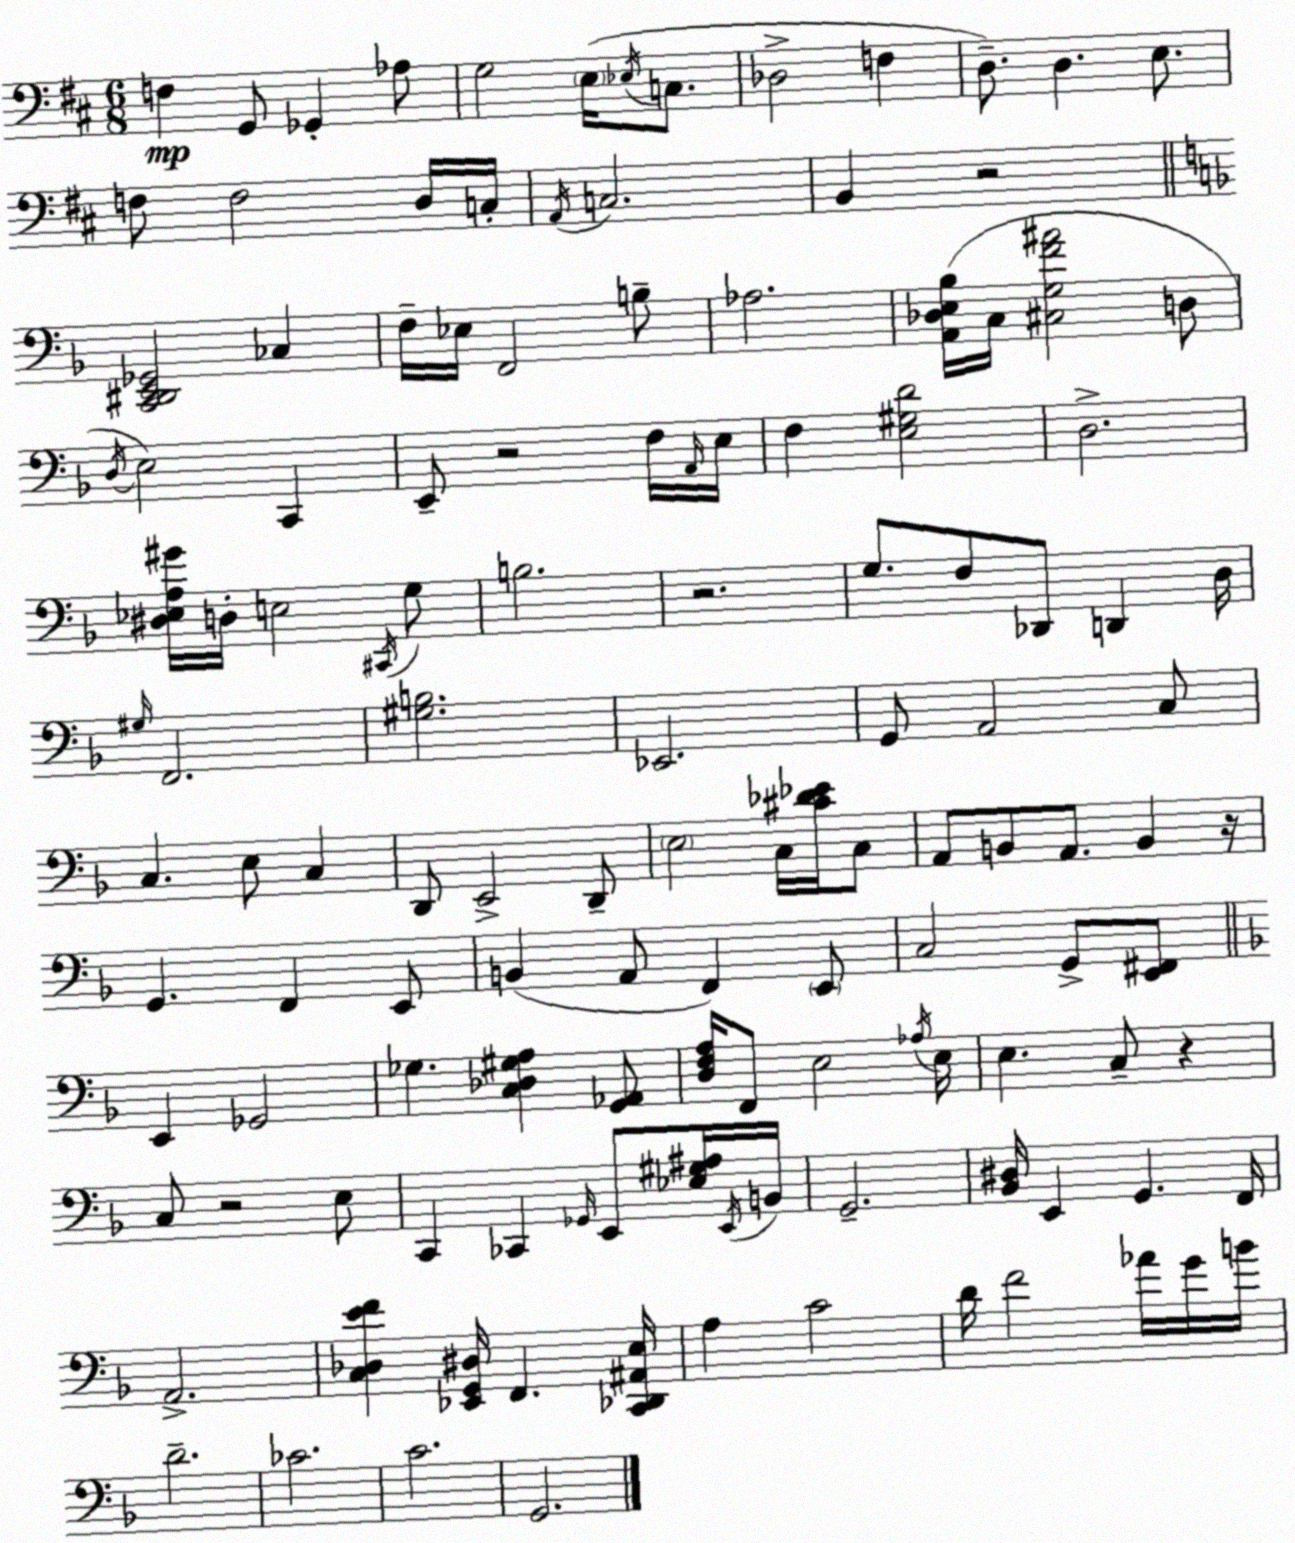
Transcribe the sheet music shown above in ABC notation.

X:1
T:
M:6/8
L:1/8
K:D clef=bass
!mp!=F,2 G,, ._G,,2 _A, | G,4 (E,/2 {/_E,/2} =C,3/2 | !accent!_D,4 =F,2 | !tenuto!D,3/2) D,3 E,3/2 |
=F, =F,4 D,/2 .=C,/2 | {/A,,/2} =C,6 | B,,2 z4 ||
K:Dm clef=bass
[C,,^D,,E,,_G,,]4 _C,2 | !tenuto!F,/2 _E,/2 F,,4 !tenuto!=B, | _A,6 | ([A,,_D,E,B,]/2 C,/2 [^C,G,F^A]4 =D, |
{/D,/2} E,4) C,,2 | !tenuto!E,, z4 F,/2 {A,,/2} E,/2 | F,2 [E,^G,D]4 | !accent!D,6 |
[^D,_E,A,^G]/2 .=D,/2 =E,4 {/^C,,/2} =G, | =B,6 | z6 | G,3/2 F, _D,, =D,,2 =D,/2 |
{^G,/2} F,,6 | [^G,=B,]6 | _E,,6 | G,, A,,4 C, |
C,3 E, C,2 | D,, !accent!E,,4 !tenuto!D,, | E,4 C,/2 [^C_D_E]/2 =C, | A,, =B,, A,,3/2 =B,,2 z/2 |
G,,3 F,,2 E,, | (=B,,2 A,, F,,2) E,, | C,4 !accent!G,, [E,,^F,,] ||
K:F clef=bass
E,,2 _G,,4 | _G,3 [C,_D,^G,A,]2 [=G,,_A,,] | [D,F,A,]/2 F,, E,4 {/_A,/2} E,/2 | E,3 !tenuto!C, z2 |
C, z4 E, | C,,2 _C,,2 {_G,,/2} E,, [_E,^G,^A,]/2 {/=E,,/2} =B,,/2 | !tenuto!G,,6 | [B,,^D,]/2 E,,2 G,,3 F,,/2 |
!accent!A,,6 | [C,_D,EF]2 [_E,,G,,^D,]/2 F,,3 [C,,_D,,^A,,=E,]/2 | A,2 C4 | D/2 F4 _A/2 G/2 =B/2 |
!tenuto!D6 | _C6 | C6 | G,,6 |]